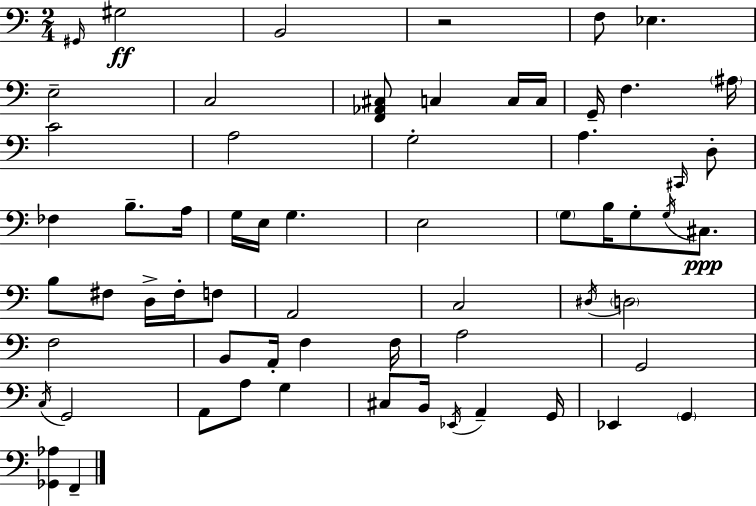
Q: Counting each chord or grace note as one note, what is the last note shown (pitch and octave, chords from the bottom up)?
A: F2